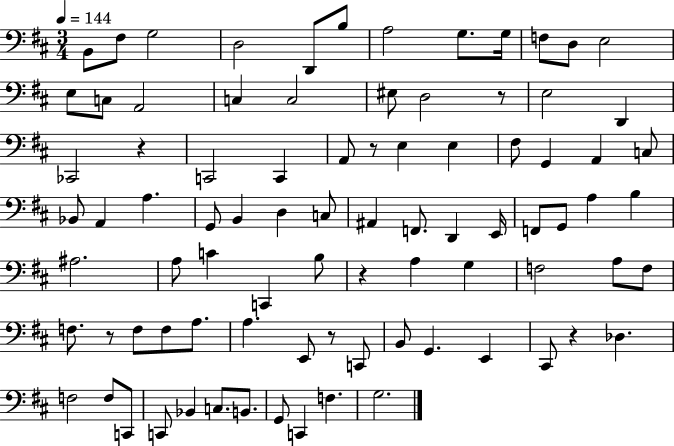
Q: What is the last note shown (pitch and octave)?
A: G3